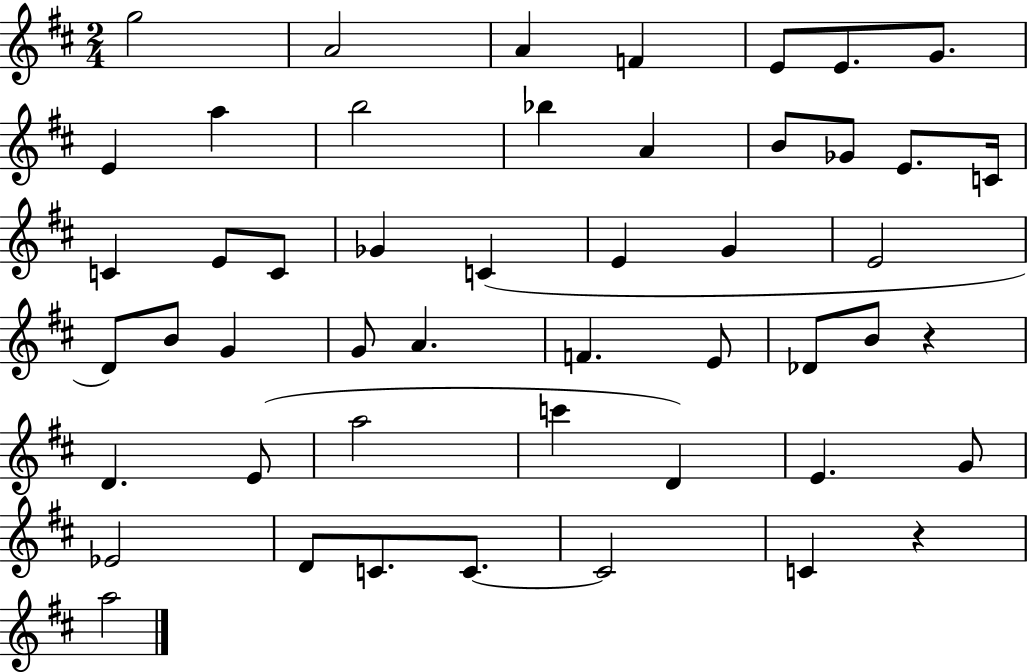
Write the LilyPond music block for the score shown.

{
  \clef treble
  \numericTimeSignature
  \time 2/4
  \key d \major
  g''2 | a'2 | a'4 f'4 | e'8 e'8. g'8. | \break e'4 a''4 | b''2 | bes''4 a'4 | b'8 ges'8 e'8. c'16 | \break c'4 e'8 c'8 | ges'4 c'4( | e'4 g'4 | e'2 | \break d'8) b'8 g'4 | g'8 a'4. | f'4. e'8 | des'8 b'8 r4 | \break d'4. e'8( | a''2 | c'''4 d'4) | e'4. g'8 | \break ees'2 | d'8 c'8. c'8.~ | c'2 | c'4 r4 | \break a''2 | \bar "|."
}